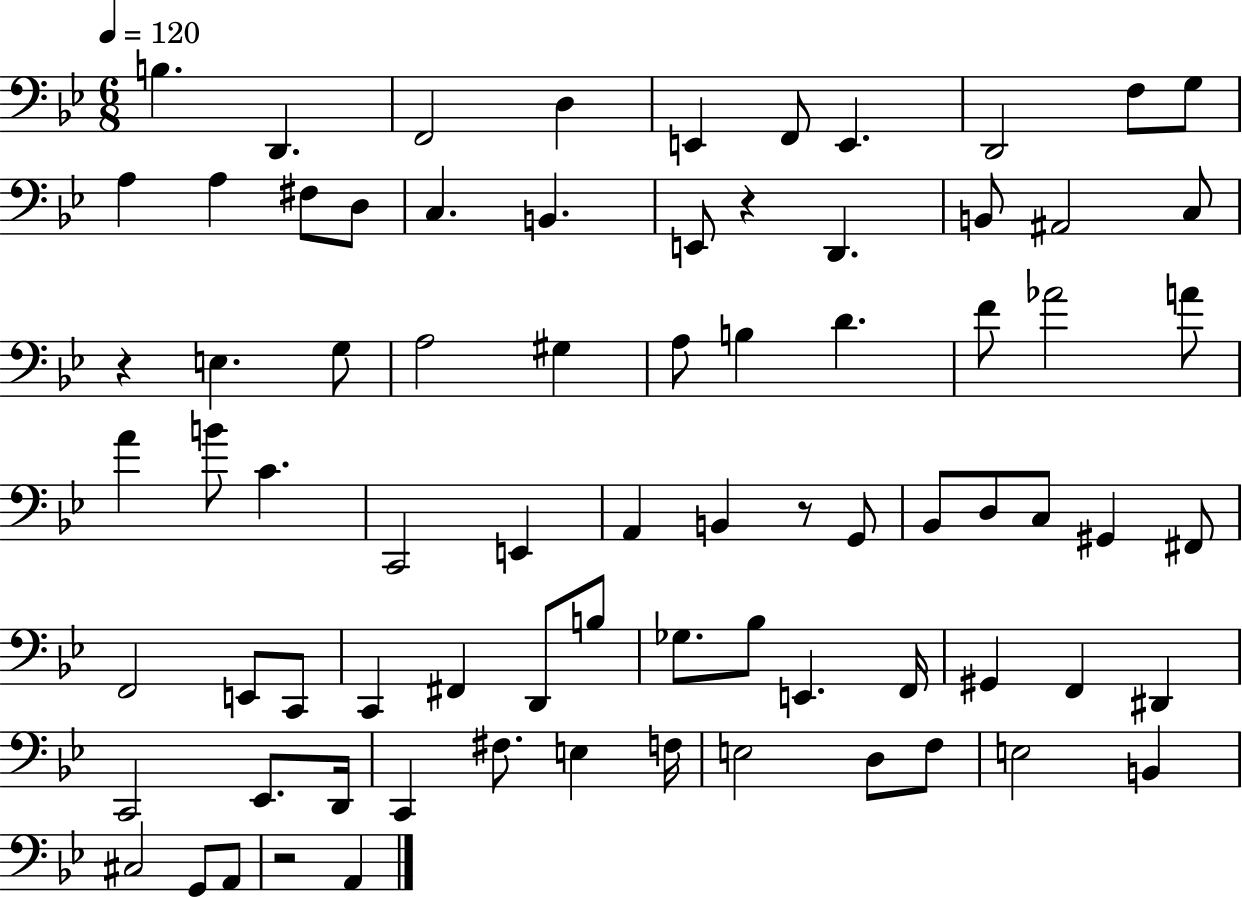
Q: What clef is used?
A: bass